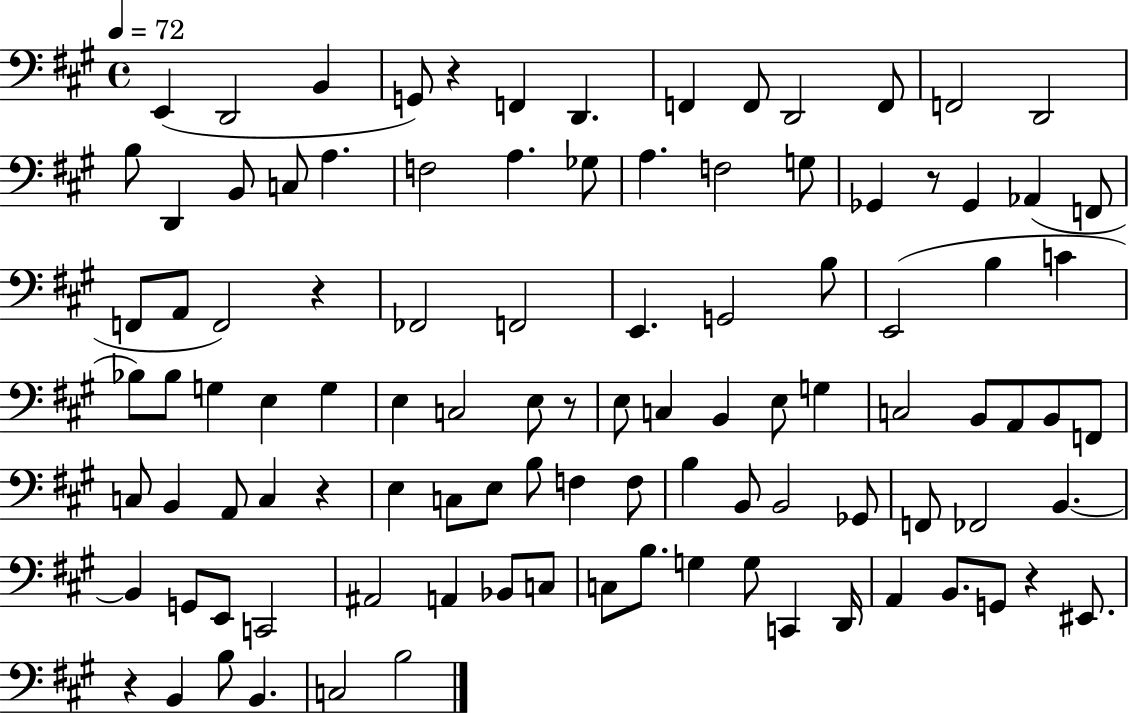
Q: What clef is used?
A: bass